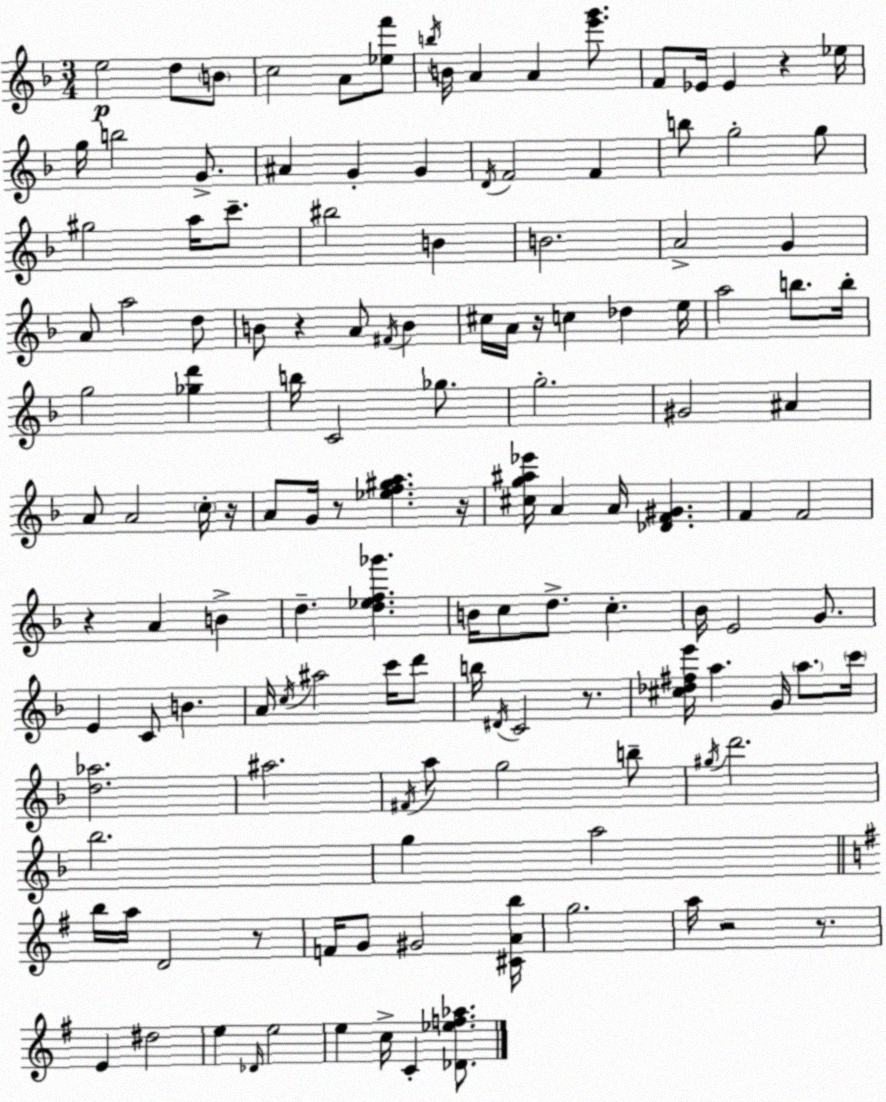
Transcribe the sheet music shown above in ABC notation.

X:1
T:
M:3/4
L:1/8
K:Dm
!p!e4 d =B | c4 A [_ef'] | {/=b/2} =B/2 A2 A2 [e'g']3/2 | F _E/2 _E2 z2 _e/2 |
g/2 =b4 !accent!G3/2 | ^A2 .G2 G2 | {/D/2} F4 F2 | =b .g4 g |
^g4 a/2 !tenuto!c'3/2 | ^b4 =B2 | =B6 | !accent!A4 G2 |
A a4 d | =B z2 A {/^F/2} =B2 | ^c/2 A/2 z/2 =c2 _d2 e/2 | a4 =b3/2 .=b/2 |
g4 [_gd']2 | =b/2 C4 _g3/2 | .g6 | ^G4 ^A2 |
A A4 .c/2 z/2 | A G/2 z [_ef^ga]3 z/2 | [^cg^a_e']/2 =A2 =A/2 [_DF^G]3 | F2 F4 |
z2 A2 !accent!=B2 | !tenuto!d3 [d_ef_g']3 | =B/2 c !accent!d3/2 .c3 | B/2 E4 G3/2 |
E2 C =B3 | A/2 {/c/2} ^a4 c'/2 d' | =b/2 {/^D/2} C4 z3/2 | [^c_d^fe']/2 a3 G/2 a3/2 =c'/2 |
[d_a]6 | ^a6 | {/^F/2} a g4 !tenuto!=b | {/^g/2} d'6 |
b6 | g2 a4 ||
K:G
b/2 a/2 D4 z | =F/2 G ^G4 [^CAb]/2 | g6 | a/2 z4 z3/2 |
E2 ^d4 | e2 {_D/2} e4 | e2 !accent!c/2 .C2 [_D_e=f_a]3/2 |]